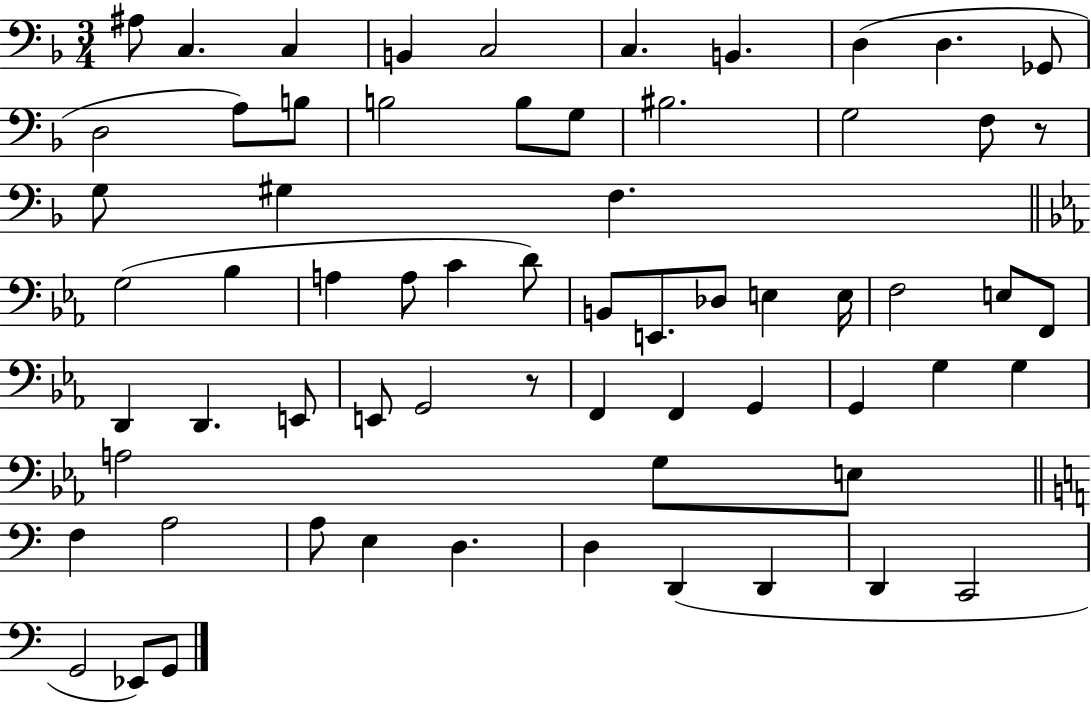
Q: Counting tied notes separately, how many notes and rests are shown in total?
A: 65